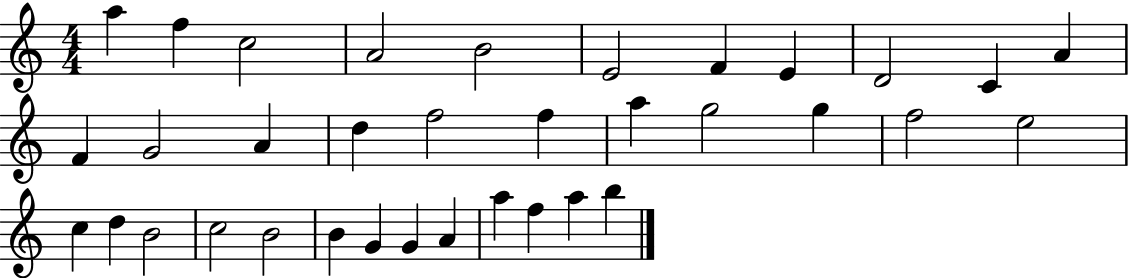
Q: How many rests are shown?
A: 0